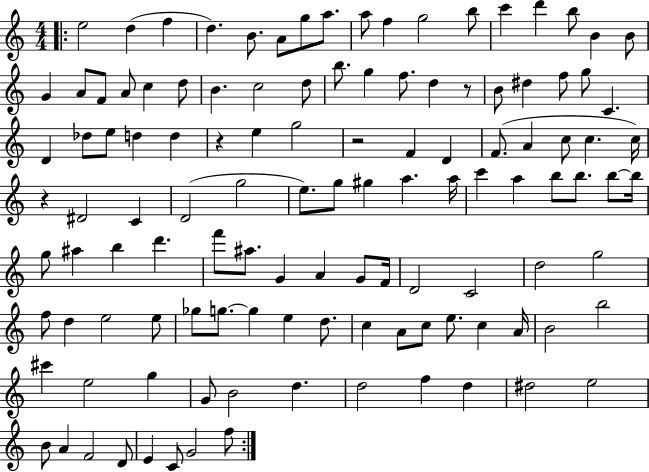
X:1
T:
M:4/4
L:1/8
K:C
|: e4 (d2 f2 | d3) B3/2 A g a3/2 | a f2 g4 b | c'2 d'2 b B2 B |
G2 A F A c2 d | B3 c4 d | b3/2 g2 f3/2 d2 z | B ^d2 f g C3 |
D2 _d e =d2 =d2 | z2 e2 g4 | z4 F2 D2 | (F3/2 A2 c c3 c/2) |
z2 ^D4 C2 | (D4 g4 | e3/2) g ^g2 a3 a/2 | c'2 a2 b b3/2 b- b/2 |
g ^a2 b2 d'3 | f' ^a3/2 G2 =A2 G F/2 | D4 C4 | d4 g4 |
f d2 e4 e | _g =g3/2- =g2 e2 d3/2 | c2 A c e3/2 c2 A/2 | B4 b4 |
^c'2 e4 g2 | G B4 d3 | d4 f2 d2 | ^d4 e4 |
B A2 F4 D | E2 C G4 f :|